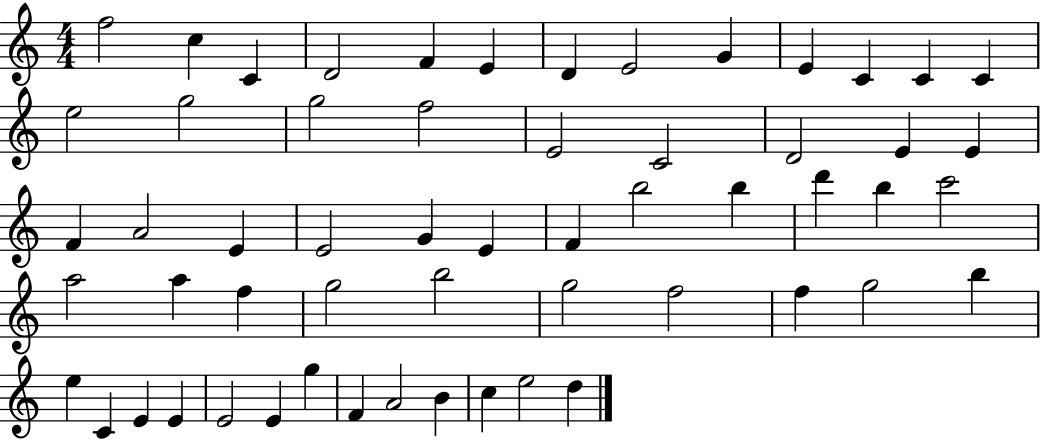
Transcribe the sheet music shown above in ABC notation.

X:1
T:
M:4/4
L:1/8
K:C
f4 c2 C2 | D4 F2 E2 | D2 E4 G2 | E2 C2 C2 C2 |
e4 g4 | g4 f4 | E4 C4 | D4 E2 E2 |
F2 A4 E2 | E4 G2 E2 | F2 b4 b2 | d'2 b2 c'4 |
a4 a2 f2 | g4 b4 | g4 f4 | f2 g4 b2 |
e2 C2 E2 E2 | E4 E2 g2 | F2 A4 B2 | c2 e4 d2 |]